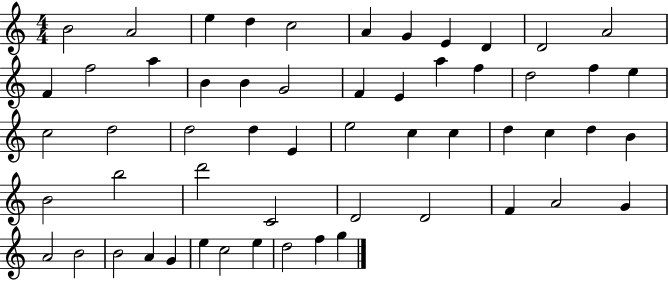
X:1
T:
M:4/4
L:1/8
K:C
B4 A4 | e2 d2 c4 | A2 G2 E2 D2 | D4 A4 |
F2 f4 a2 | B2 B2 G4 | F2 E2 a2 f2 | d4 f2 e2 |
c4 d4 | d4 d2 E2 | e4 c2 c2 | d2 c2 d2 B2 |
B4 b4 | d'4 C4 | D4 D4 | F2 A4 G2 |
A4 B4 | B4 A2 G2 | e2 c4 e2 | d4 f2 g2 |]